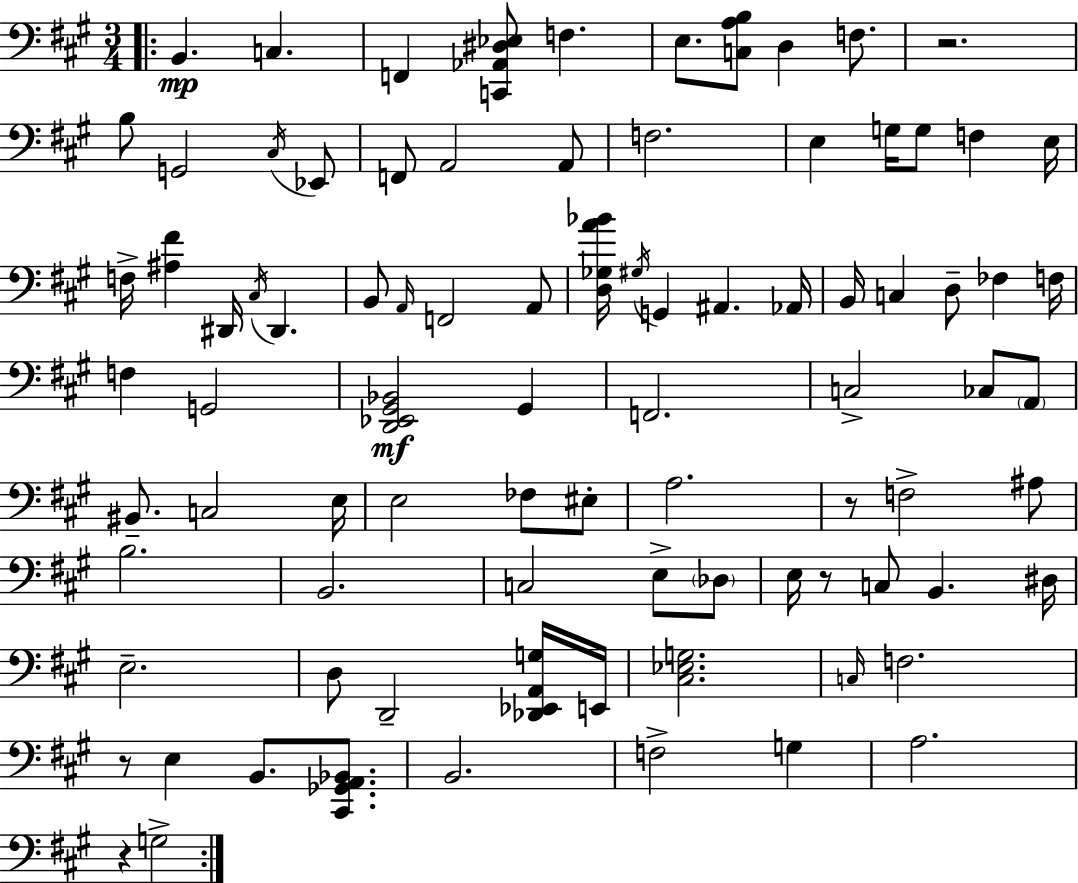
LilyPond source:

{
  \clef bass
  \numericTimeSignature
  \time 3/4
  \key a \major
  \repeat volta 2 { \bar ".|:" b,4.\mp c4. | f,4 <c, aes, dis ees>8 f4. | e8. <c a b>8 d4 f8. | r2. | \break b8 g,2 \acciaccatura { cis16 } ees,8 | f,8 a,2 a,8 | f2. | e4 g16 g8 f4 e16 | \break f16-> <ais fis'>4 dis,16 \acciaccatura { cis16 } dis,4. | b,8 \grace { a,16 } f,2 a,8 | <d ges a' bes'>16 \acciaccatura { gis16 } g,4 ais,4. aes,16 | b,16 c4 d8-- fes4 f16 | \break f4 g,2 | <d, ees, gis, bes,>2\mf gis,4 | f,2. | c2-> ces8 \parenthesize a,8 | \break bis,8.-- c2 e16 | e2 fes8 eis8-. | a2. | r8 f2-> ais8 | \break b2. | b,2. | c2 e8-> \parenthesize des8 | e16 r8 c8 b,4. dis16 | \break e2.-- | d8 d,2-- <des, ees, a, g>16 e,16 | <cis ees g>2. | \grace { c16 } f2. | \break r8 e4 b,8. <cis, ges, a, bes,>8. | b,2. | f2-> g4 | a2. | \break r4 g2-> | }
}